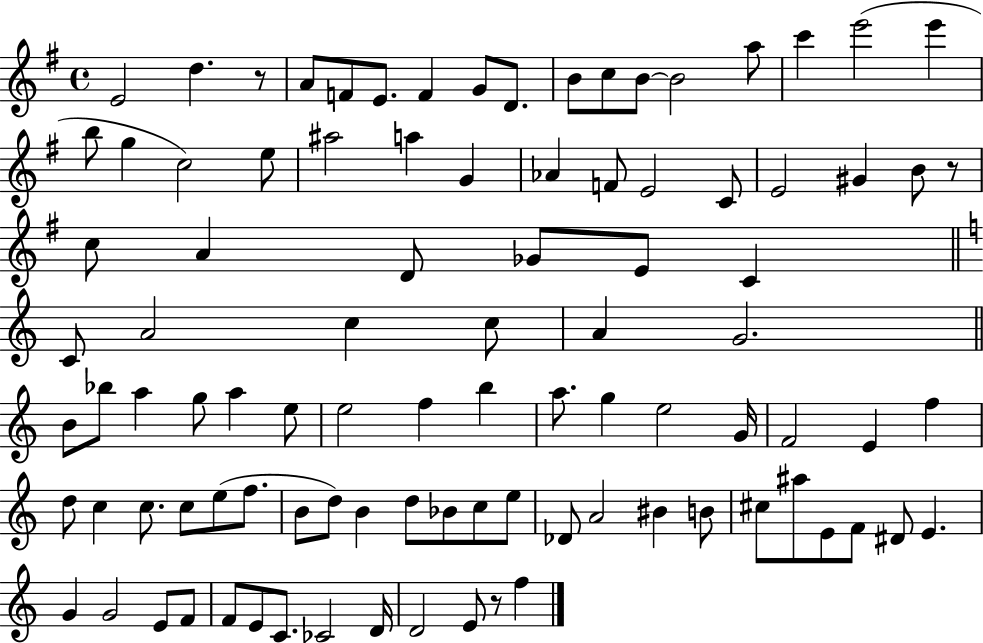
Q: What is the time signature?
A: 4/4